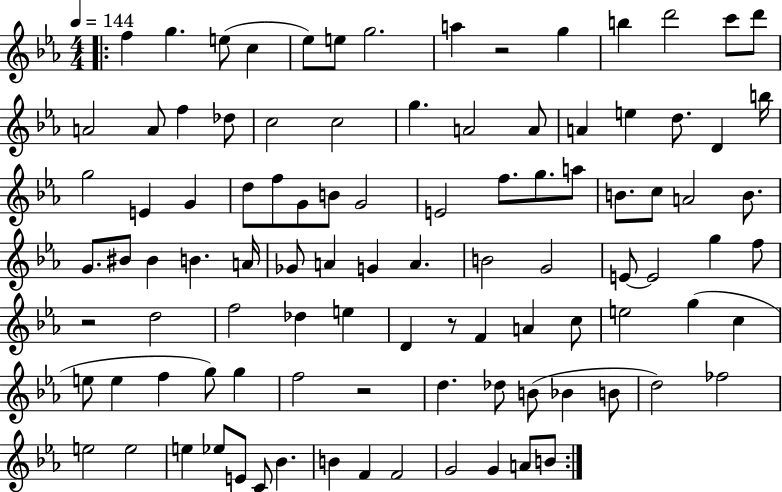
F5/q G5/q. E5/e C5/q Eb5/e E5/e G5/h. A5/q R/h G5/q B5/q D6/h C6/e D6/e A4/h A4/e F5/q Db5/e C5/h C5/h G5/q. A4/h A4/e A4/q E5/q D5/e. D4/q B5/s G5/h E4/q G4/q D5/e F5/e G4/e B4/e G4/h E4/h F5/e. G5/e. A5/e B4/e. C5/e A4/h B4/e. G4/e. B#4/e B#4/q B4/q. A4/s Gb4/e A4/q G4/q A4/q. B4/h G4/h E4/e E4/h G5/q F5/e R/h D5/h F5/h Db5/q E5/q D4/q R/e F4/q A4/q C5/e E5/h G5/q C5/q E5/e E5/q F5/q G5/e G5/q F5/h R/h D5/q. Db5/e B4/e Bb4/q B4/e D5/h Fb5/h E5/h E5/h E5/q Eb5/e E4/e C4/e Bb4/q. B4/q F4/q F4/h G4/h G4/q A4/e B4/e